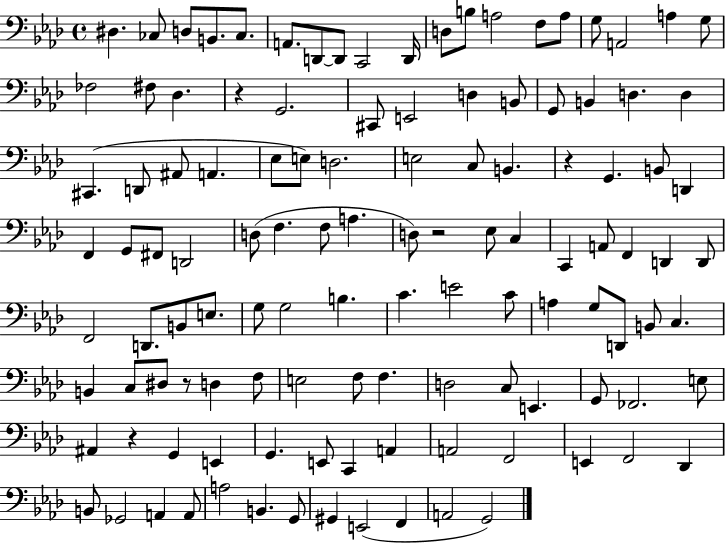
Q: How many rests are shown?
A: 5